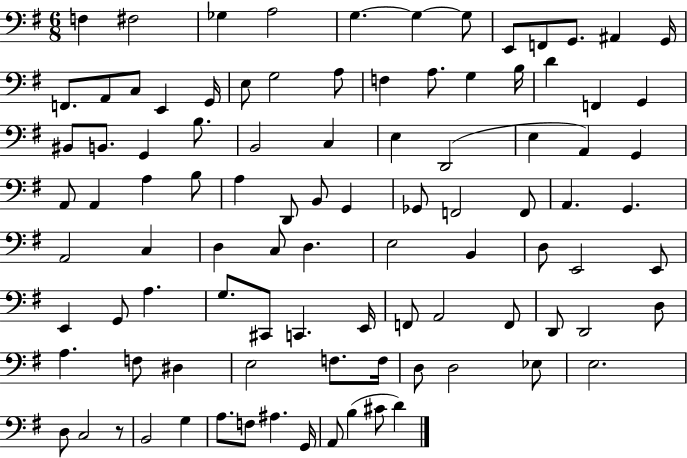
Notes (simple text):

F3/q F#3/h Gb3/q A3/h G3/q. G3/q G3/e E2/e F2/e G2/e. A#2/q G2/s F2/e. A2/e C3/e E2/q G2/s E3/e G3/h A3/e F3/q A3/e. G3/q B3/s D4/q F2/q G2/q B#2/e B2/e. G2/q B3/e. B2/h C3/q E3/q D2/h E3/q A2/q G2/q A2/e A2/q A3/q B3/e A3/q D2/e B2/e G2/q Gb2/e F2/h F2/e A2/q. G2/q. A2/h C3/q D3/q C3/e D3/q. E3/h B2/q D3/e E2/h E2/e E2/q G2/e A3/q. G3/e. C#2/e C2/q. E2/s F2/e A2/h F2/e D2/e D2/h D3/e A3/q. F3/e D#3/q E3/h F3/e. F3/s D3/e D3/h Eb3/e E3/h. D3/e C3/h R/e B2/h G3/q A3/e. F3/e A#3/q. G2/s A2/e B3/q C#4/e D4/q